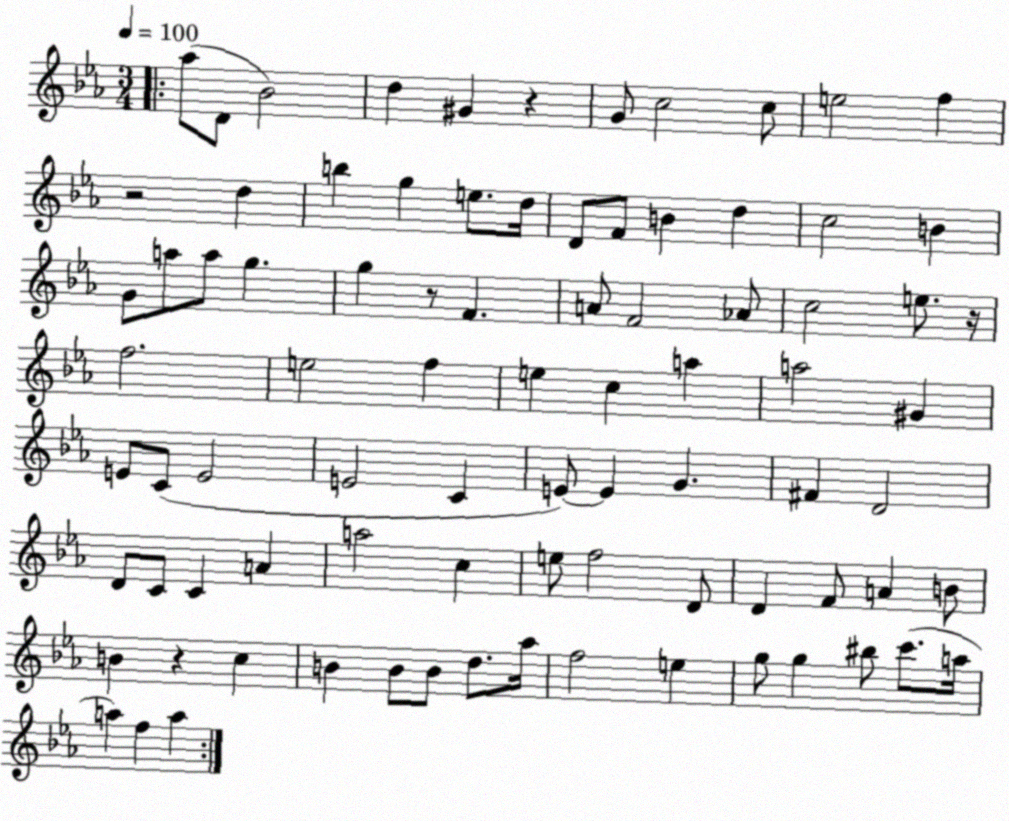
X:1
T:
M:3/4
L:1/8
Q:1/4=100
K:Eb
|: (a D B4) | d2 ^G2 z2 | G c4 c | =e4 f2 |
z4 d2 | =b2 g2 =e3/2 d/2 | D F =B2 d2 | c4 =B2 |
G =a =a g3 | g2 z F3 | =A F4 _A | c4 =e3/2 z/2 |
f6 | =e4 f2 | =e2 c2 =a2 | =a4 ^G2 |
=E (C =E4 | =E4 C2 | =E-) =E2 G3 | ^F2 D4 |
D C C2 =A2 | =a4 c2 | =e f4 D | D2 F =A2 =B |
=B2 z2 c2 | =B2 =B =B d3/2 a/2 | f4 =e2 | g g2 ^b (c'3/2 =a/2 |
=a2) f2 =a2 :|